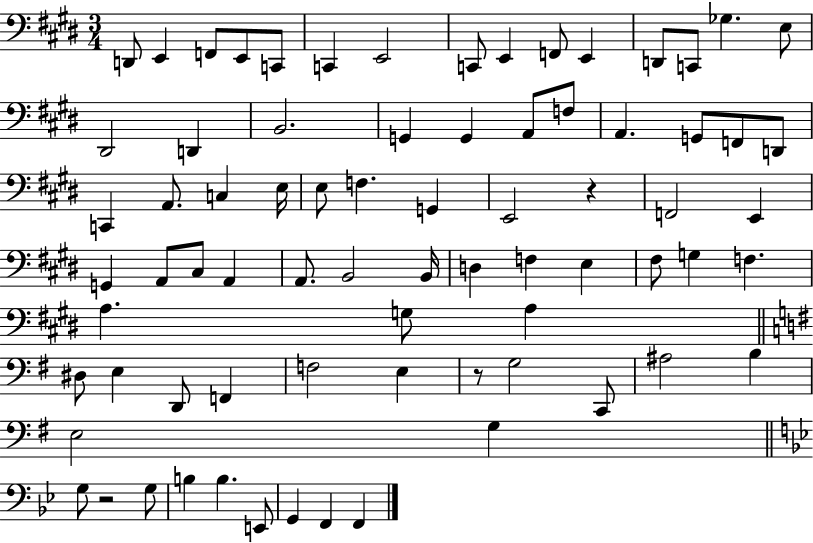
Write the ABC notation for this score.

X:1
T:
M:3/4
L:1/8
K:E clef=bass
=D,, E,,2 =F,, E,, =C,, | =C,,2 E,,4 | =C,, E,,2 =F,, E,,2 | =D,, =C,, _G,3 E, |
D,,4 =D,,2 | B,,6 | =G,,2 =G,,2 A,, =F, | A,,3 =G,, =F,, =D,, |
=C,,2 A,,3/2 =C,2 E,/2 | E, =F,3 =G,,2 | E,,4 z2 | =F,,4 E,,2 |
=G,,2 A,, C, A,,2 | A,,3/2 B,,4 B,,/2 | =D,2 =F,2 E,2 | F, =G,2 =F,3 |
A,3 =G, A,2 ||
K:Em clef=bass
^D, E,2 =D,, =F,,2 | =F,4 E,2 | z G,4 C,, | ^A,4 B,2 |
E,4 G,2 ||
K:Gm clef=bass
G, z4 G, | =B,2 =B,3 =E,, | G,,2 F,,2 F,,2 |]